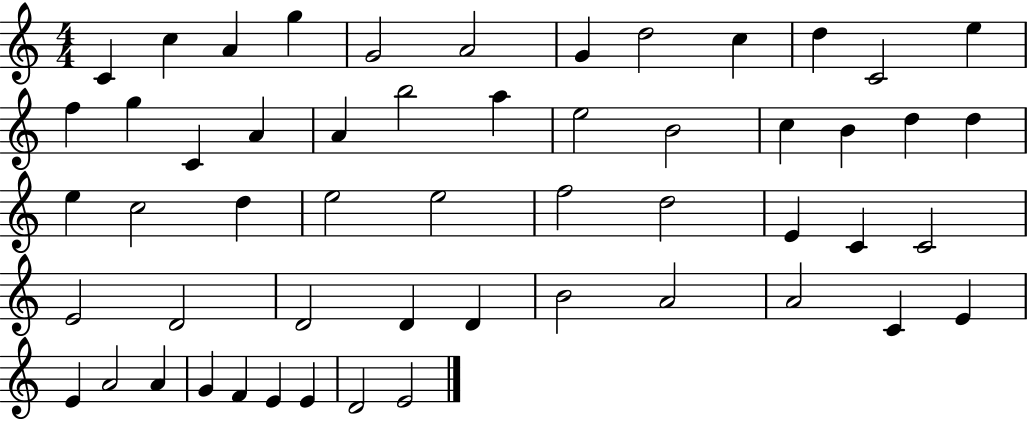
C4/q C5/q A4/q G5/q G4/h A4/h G4/q D5/h C5/q D5/q C4/h E5/q F5/q G5/q C4/q A4/q A4/q B5/h A5/q E5/h B4/h C5/q B4/q D5/q D5/q E5/q C5/h D5/q E5/h E5/h F5/h D5/h E4/q C4/q C4/h E4/h D4/h D4/h D4/q D4/q B4/h A4/h A4/h C4/q E4/q E4/q A4/h A4/q G4/q F4/q E4/q E4/q D4/h E4/h